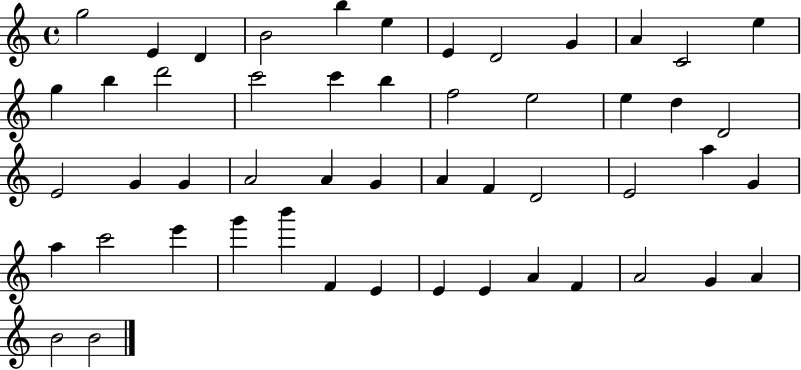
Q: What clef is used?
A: treble